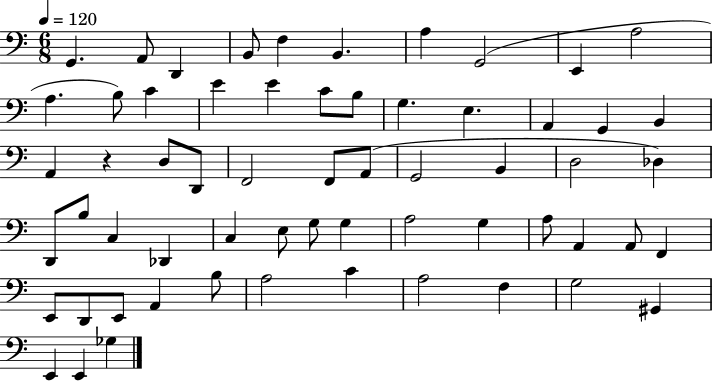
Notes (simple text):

G2/q. A2/e D2/q B2/e F3/q B2/q. A3/q G2/h E2/q A3/h A3/q. B3/e C4/q E4/q E4/q C4/e B3/e G3/q. E3/q. A2/q G2/q B2/q A2/q R/q D3/e D2/e F2/h F2/e A2/e G2/h B2/q D3/h Db3/q D2/e B3/e C3/q Db2/q C3/q E3/e G3/e G3/q A3/h G3/q A3/e A2/q A2/e F2/q E2/e D2/e E2/e A2/q B3/e A3/h C4/q A3/h F3/q G3/h G#2/q E2/q E2/q Gb3/q